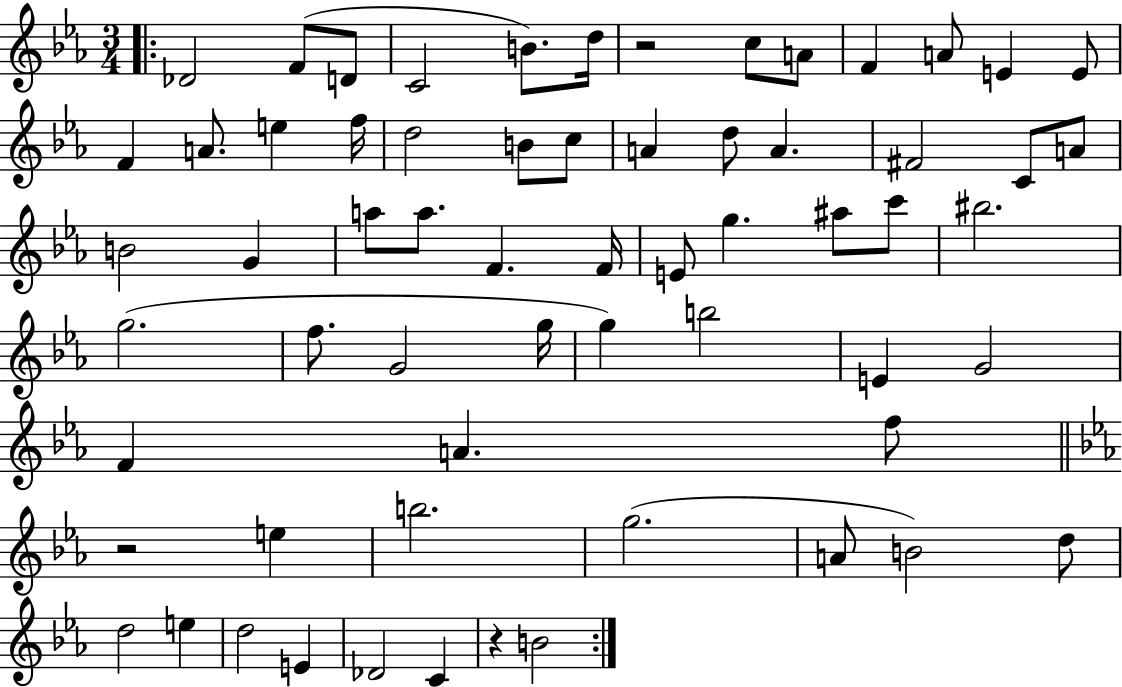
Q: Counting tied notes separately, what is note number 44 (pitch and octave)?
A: G4